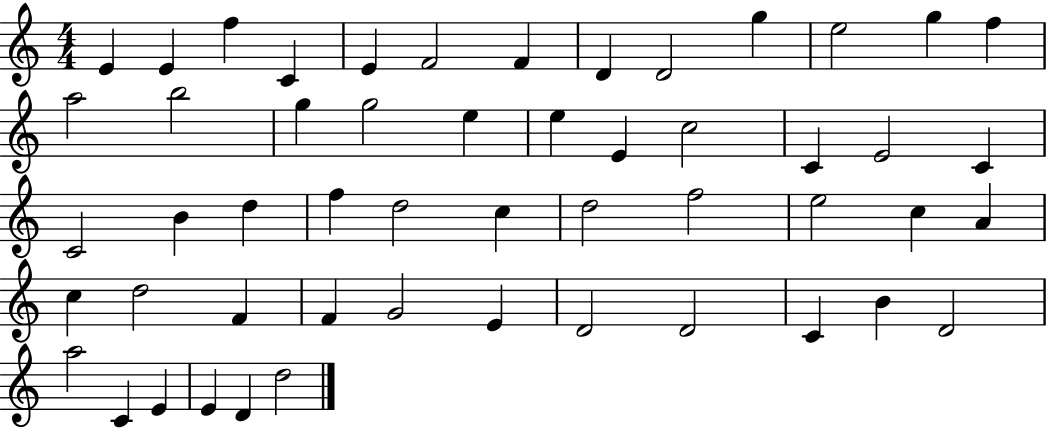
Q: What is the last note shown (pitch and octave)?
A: D5